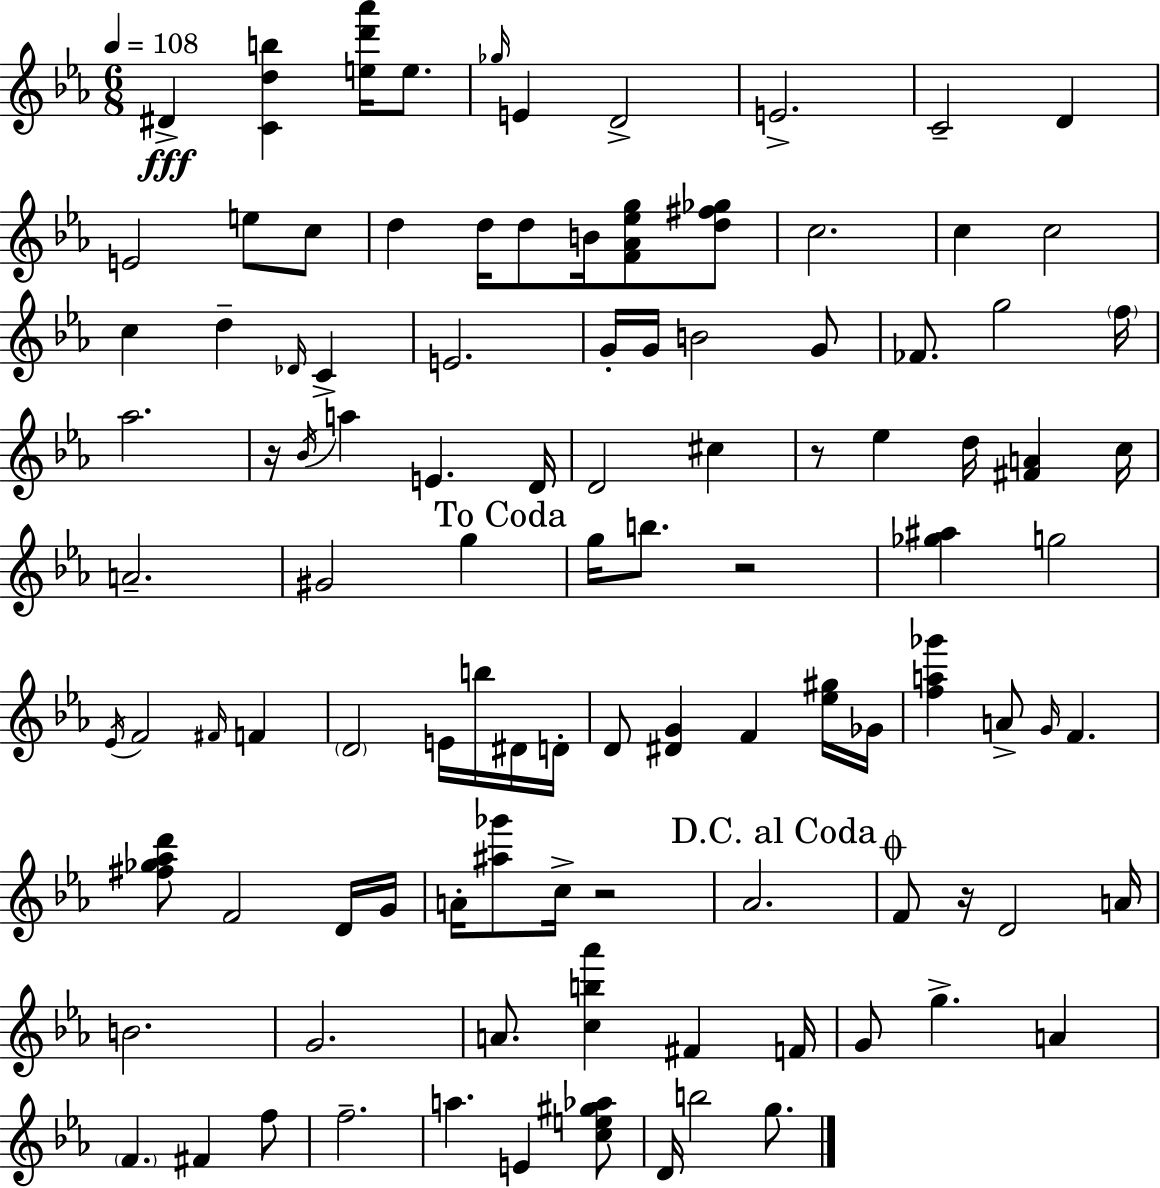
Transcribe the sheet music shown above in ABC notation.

X:1
T:
M:6/8
L:1/8
Q:1/4=108
K:Eb
!fff!!accent!^D2 [C=d=b]2 [=e=d'a']/2 =e3/2 | {_g/2} =E2 !accent!D4 | !accent!=E6 | !tenuto!C4 D2 |
=E4 =e c | d2 d/2 d =B/2 [FAeg] [d^f_g] | c6 | c2 c4 |
c2 !tenuto!d2 {_D/2} !accent!C2 | =E6 | .G/2 G/2 =B4 G | _F3/2 g4 =f/2 |
a6 | z/2 {/B/2} =a2 =E3 D/2 | D4 ^c2 | z e2 d/2 [^F=A]2 c/2 |
!tenuto!=A6 | ^G4 =g2 "^To Coda"| g/2 =b3/2 z4 | [_g^a]2 =g4 |
{/E/2} F4 {^F/2} =F2 | D4 =E/2 =b/2 ^D/2 .=D/2 | D [^DG]2 F2 [e^g]/2 _G/2 | [f=a_g']2 !accent!=A {=G/2} F3 |
[^f_gad'] =F4 D/2 =G/2 | .=A/2 [^a_g'] !accent!c/2 z4 | A6 "^D.C. al Coda"| !coda!F z/2 D4 =A/2 |
=B6 | G6 | =A3/2 [c=b_a']2 ^F2 =F/2 | G !accent!g3 =A2 |
F3 ^F2 =f | !tenuto!f6 | =a3 =E2 [c=e^g_a] | D/2 =b4 g3/2 |]